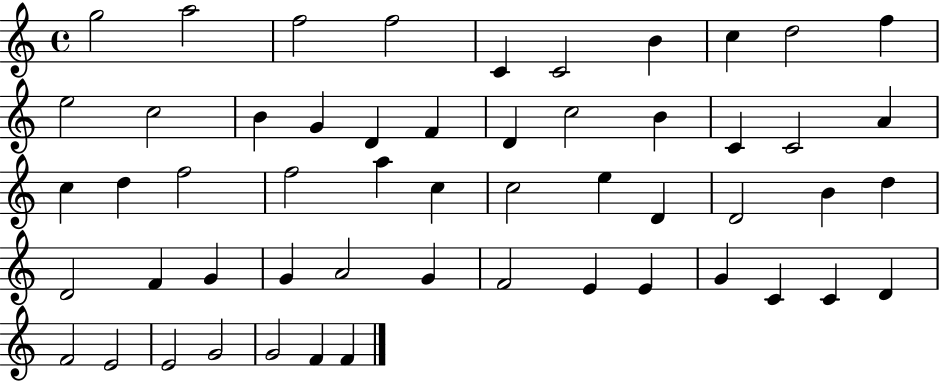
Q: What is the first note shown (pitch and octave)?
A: G5